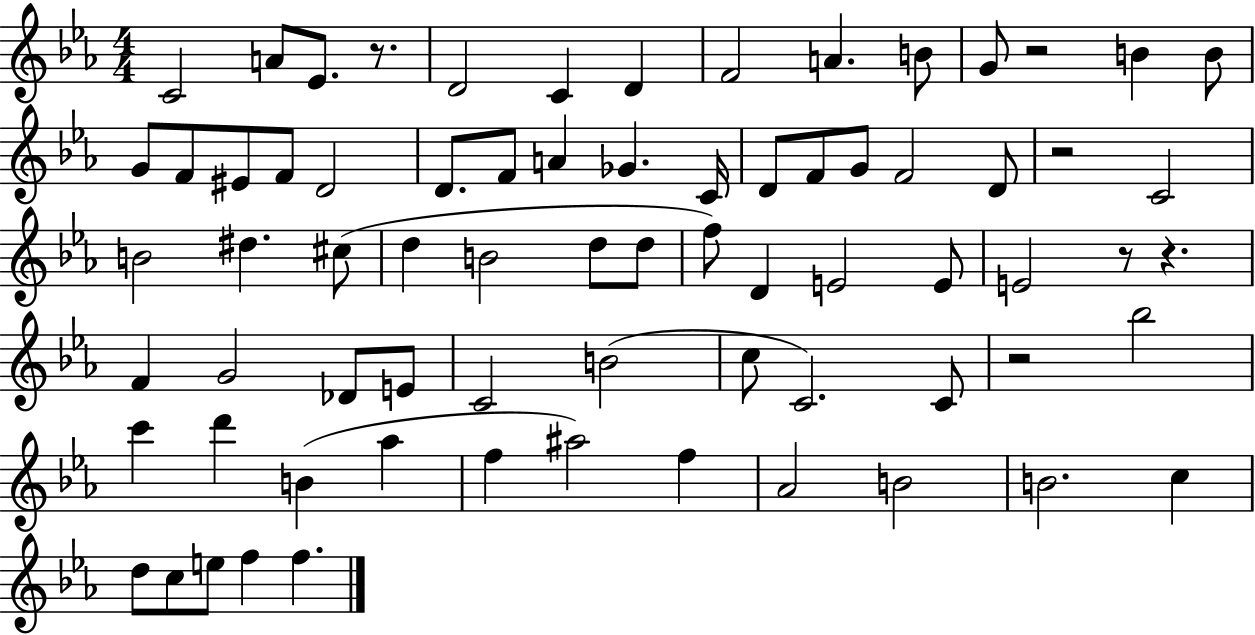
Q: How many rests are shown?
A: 6